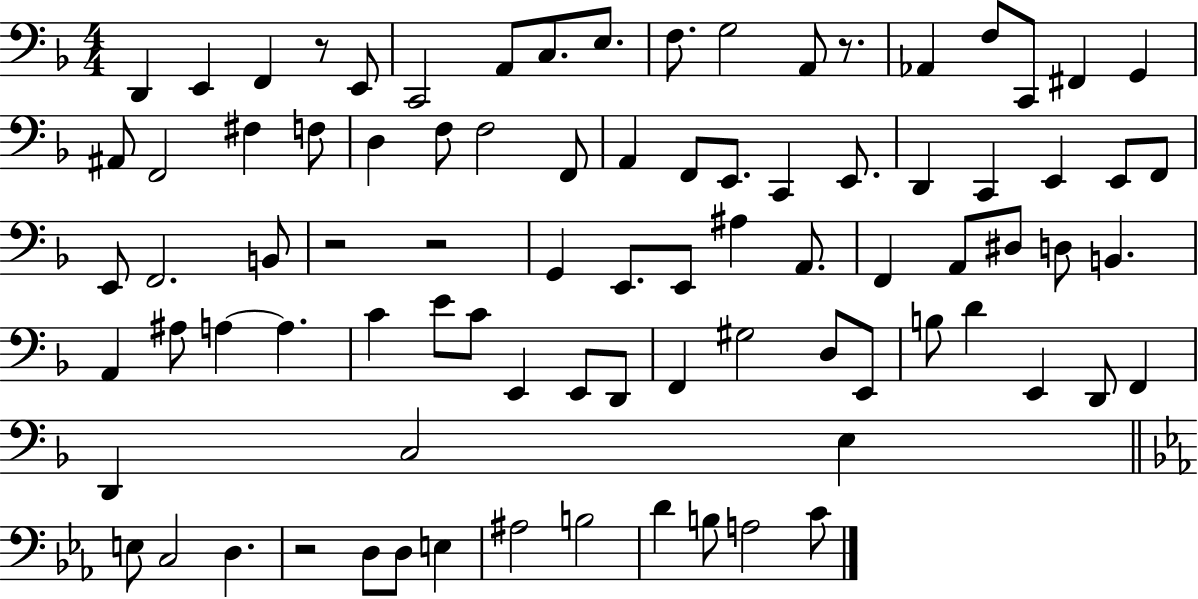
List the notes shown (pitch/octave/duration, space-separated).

D2/q E2/q F2/q R/e E2/e C2/h A2/e C3/e. E3/e. F3/e. G3/h A2/e R/e. Ab2/q F3/e C2/e F#2/q G2/q A#2/e F2/h F#3/q F3/e D3/q F3/e F3/h F2/e A2/q F2/e E2/e. C2/q E2/e. D2/q C2/q E2/q E2/e F2/e E2/e F2/h. B2/e R/h R/h G2/q E2/e. E2/e A#3/q A2/e. F2/q A2/e D#3/e D3/e B2/q. A2/q A#3/e A3/q A3/q. C4/q E4/e C4/e E2/q E2/e D2/e F2/q G#3/h D3/e E2/e B3/e D4/q E2/q D2/e F2/q D2/q C3/h E3/q E3/e C3/h D3/q. R/h D3/e D3/e E3/q A#3/h B3/h D4/q B3/e A3/h C4/e